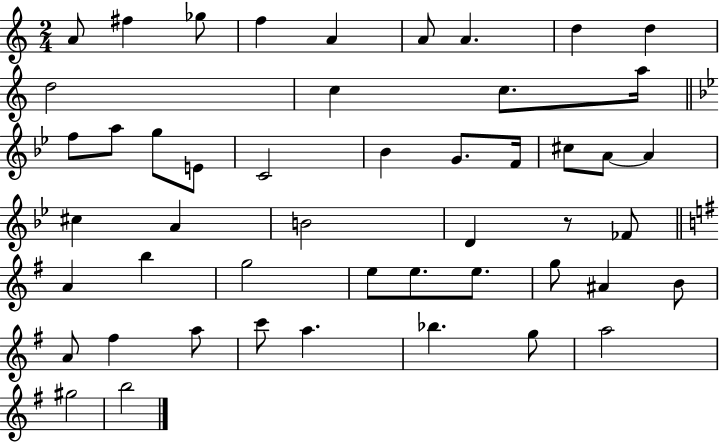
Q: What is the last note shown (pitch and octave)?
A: B5